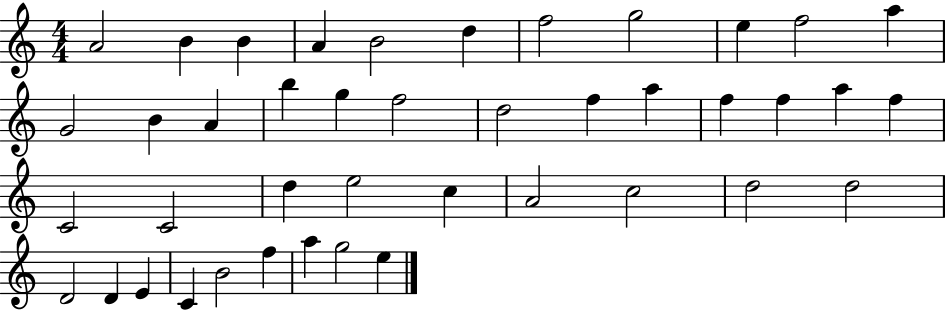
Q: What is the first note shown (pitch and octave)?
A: A4